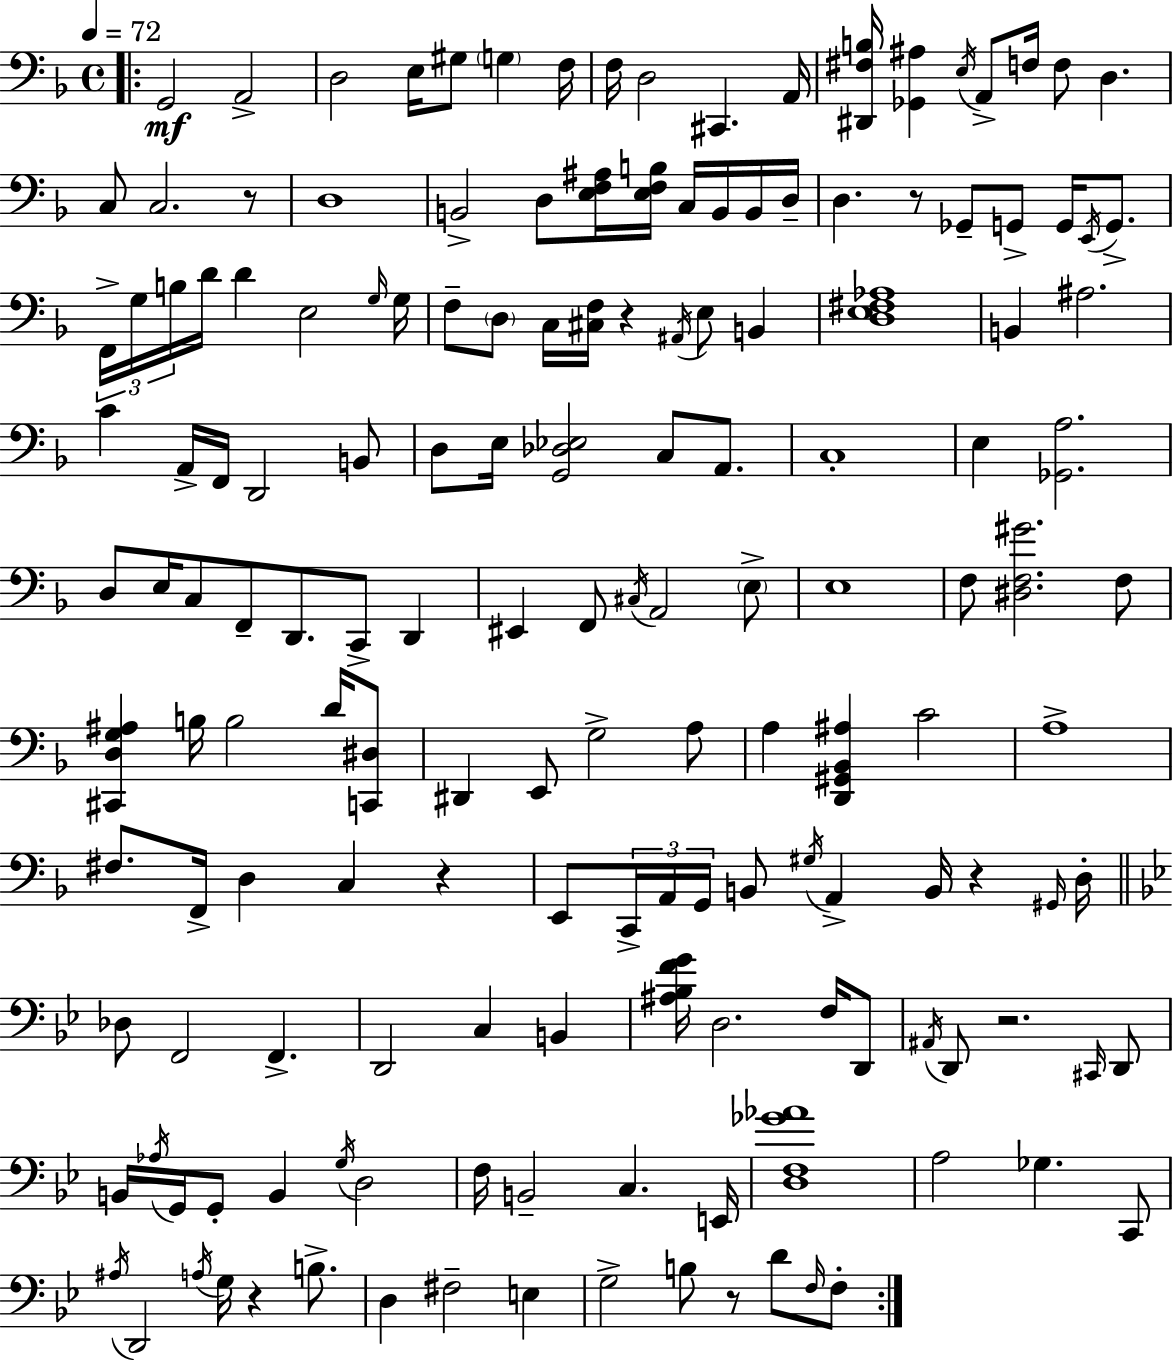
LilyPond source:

{
  \clef bass
  \time 4/4
  \defaultTimeSignature
  \key d \minor
  \tempo 4 = 72
  \repeat volta 2 { \bar ".|:" g,2\mf a,2-> | d2 e16 gis8 \parenthesize g4 f16 | f16 d2 cis,4. a,16 | <dis, fis b>16 <ges, ais>4 \acciaccatura { e16 } a,8-> f16 f8 d4. | \break c8 c2. r8 | d1 | b,2-> d8 <e f ais>16 <e f b>16 c16 b,16 b,16 d16-- | d4. r8 ges,8-- g,8-> g,16 \acciaccatura { e,16 } g,8.-> | \break \tuplet 3/2 { f,16-> g16 b16 } d'16 d'4 e2 \grace { g16 } g16 | f8-- \parenthesize d8 c16 <cis f>16 r4 \acciaccatura { ais,16 } e8 b,4 | <d e fis aes>1 | b,4 ais2. | \break c'4 a,16-> f,16 d,2 b,8 | d8 e16 <g, des ees>2 c8 a,8. | c1-. | e4 <ges, a>2. | \break d8 e16 c8 f,8-- d,8. c,8-> d,4 | eis,4 f,8 \acciaccatura { cis16 } a,2 \parenthesize e8-> | e1 | f8 <dis f gis'>2. f8 | \break <cis, d g ais>4 b16 b2 d'16 <c, dis>8 | dis,4 e,8 g2-> a8 | a4 <d, gis, bes, ais>4 c'2 | a1-> | \break fis8. f,16-> d4 c4 r4 | e,8 \tuplet 3/2 { c,16-> a,16 g,16 } b,8 \acciaccatura { gis16 } a,4-> b,16 r4 \grace { gis,16 } d16-. | \bar "||" \break \key bes \major des8 f,2 f,4.-> | d,2 c4 b,4 | <ais bes f' g'>16 d2. f16 d,8 | \acciaccatura { ais,16 } d,8 r2. \grace { cis,16 } d,8 | \break b,16 \acciaccatura { aes16 } g,16 g,8-. b,4 \acciaccatura { g16 } d2 | f16 b,2-- c4. e,16 | <d f ges' aes'>1 | a2 ges4. c,8 | \break \acciaccatura { ais16 } d,2 \acciaccatura { a16 } g16 r4 b8.-> | d4 fis2-- e4 | g2-> b8 r8 d'8 \grace { f16 } f8-. | }
}